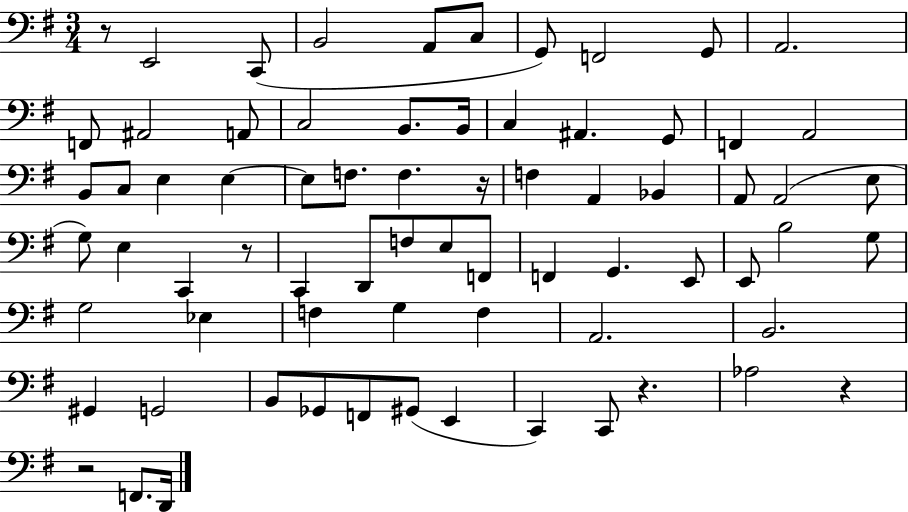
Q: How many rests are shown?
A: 6